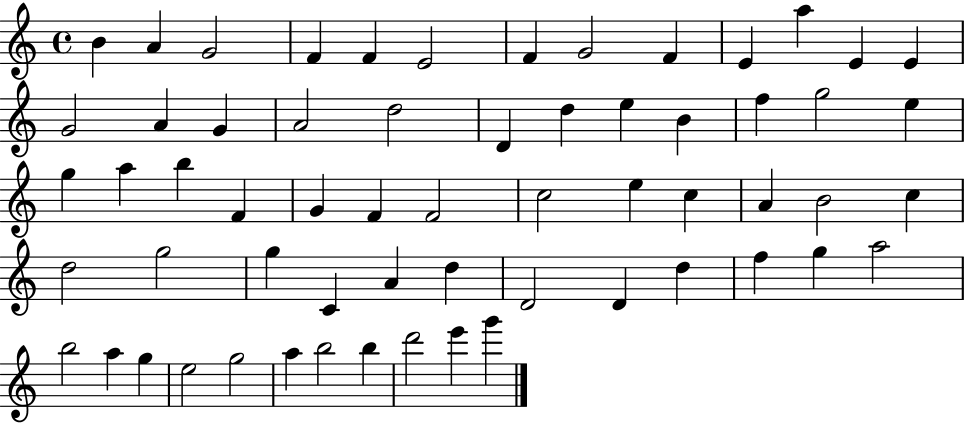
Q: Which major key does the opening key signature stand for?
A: C major